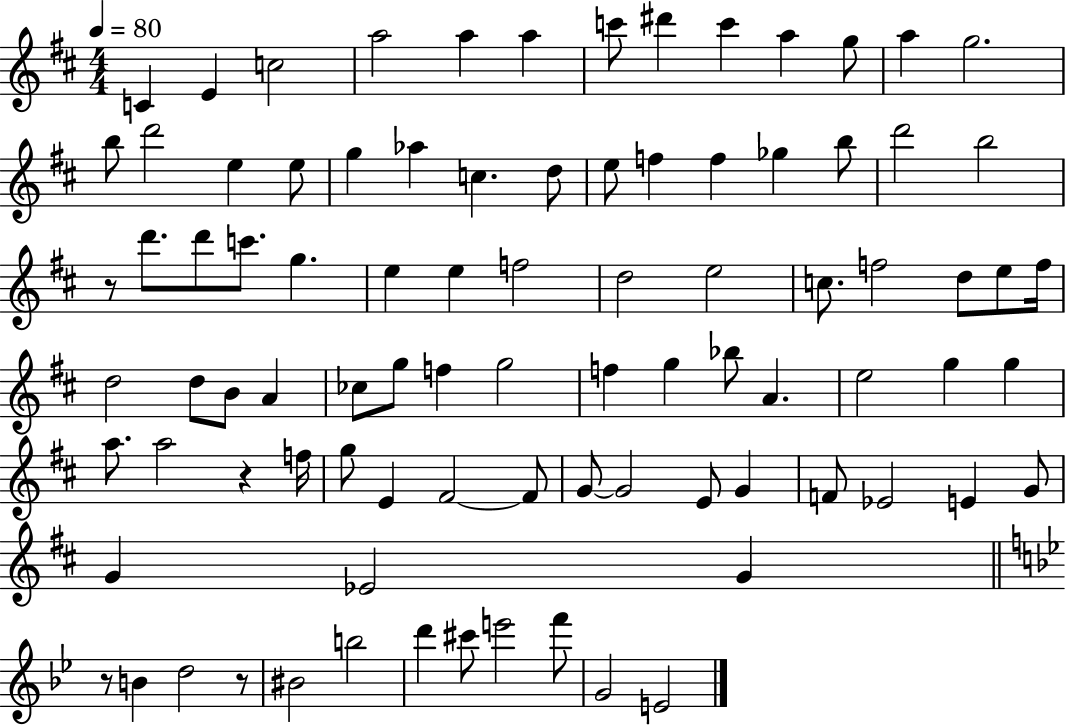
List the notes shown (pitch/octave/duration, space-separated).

C4/q E4/q C5/h A5/h A5/q A5/q C6/e D#6/q C6/q A5/q G5/e A5/q G5/h. B5/e D6/h E5/q E5/e G5/q Ab5/q C5/q. D5/e E5/e F5/q F5/q Gb5/q B5/e D6/h B5/h R/e D6/e. D6/e C6/e. G5/q. E5/q E5/q F5/h D5/h E5/h C5/e. F5/h D5/e E5/e F5/s D5/h D5/e B4/e A4/q Cb5/e G5/e F5/q G5/h F5/q G5/q Bb5/e A4/q. E5/h G5/q G5/q A5/e. A5/h R/q F5/s G5/e E4/q F#4/h F#4/e G4/e G4/h E4/e G4/q F4/e Eb4/h E4/q G4/e G4/q Eb4/h G4/q R/e B4/q D5/h R/e B#4/h B5/h D6/q C#6/e E6/h F6/e G4/h E4/h